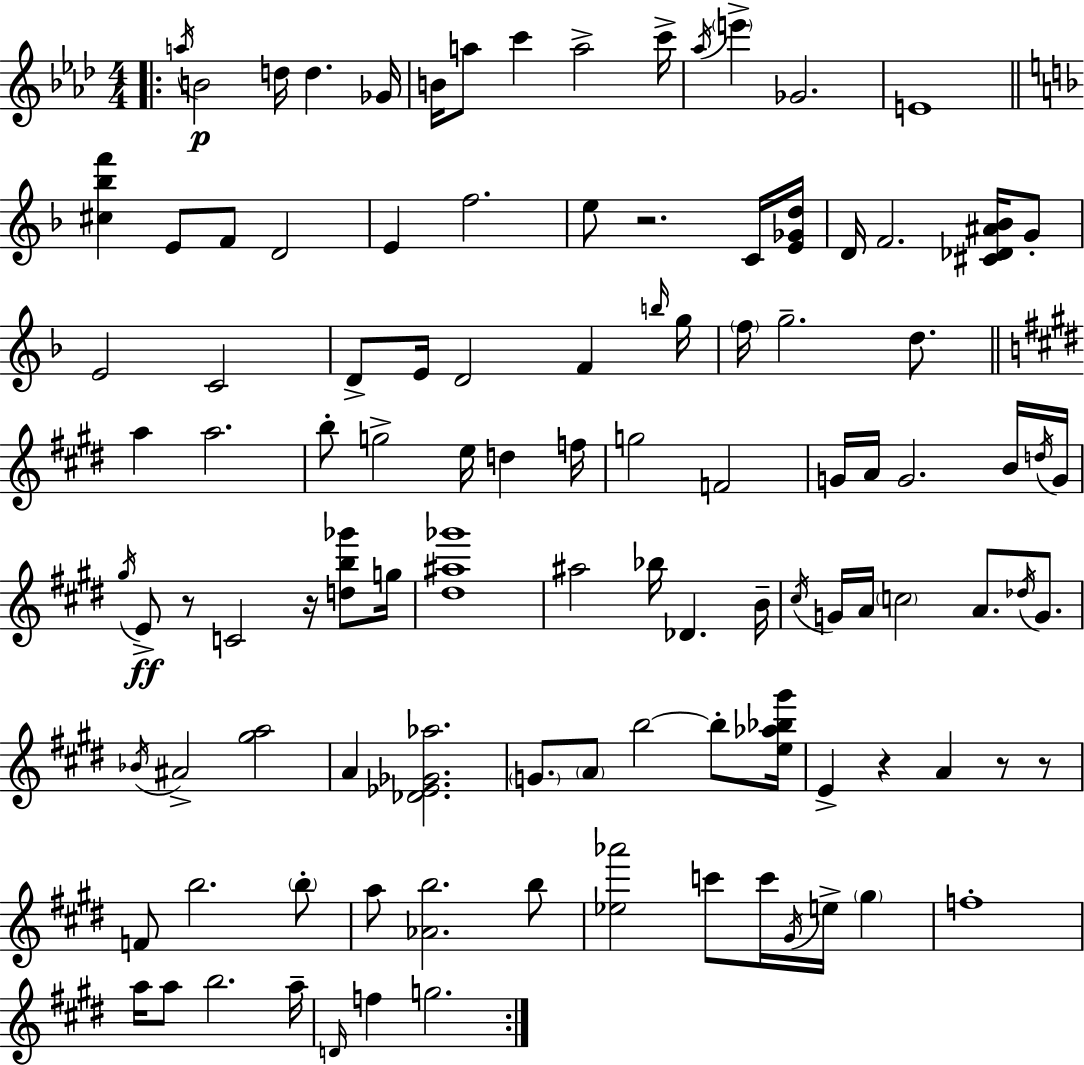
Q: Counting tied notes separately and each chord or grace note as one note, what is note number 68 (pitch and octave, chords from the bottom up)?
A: A4